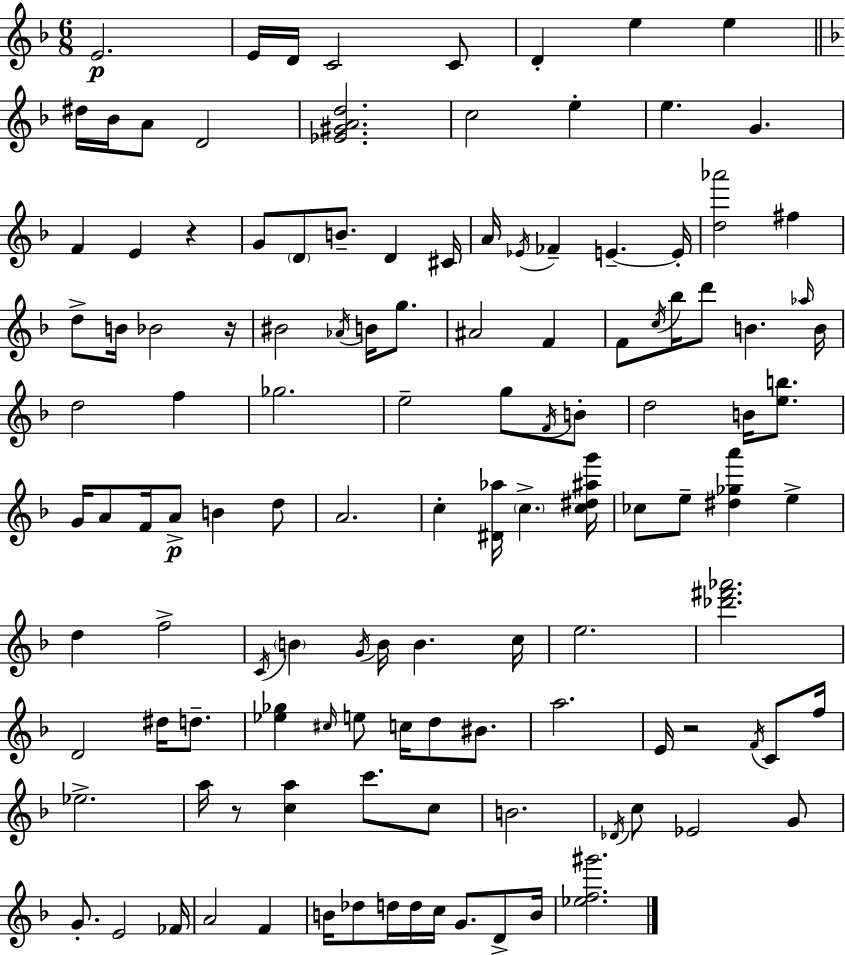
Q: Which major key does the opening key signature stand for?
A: F major